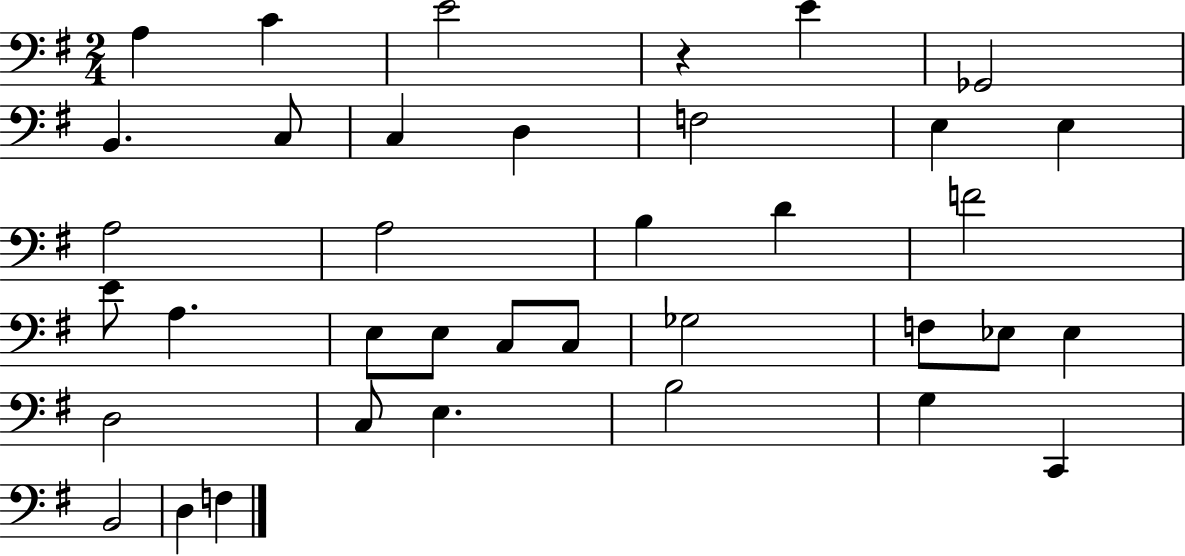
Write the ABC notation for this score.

X:1
T:
M:2/4
L:1/8
K:G clef=bass
A,2 C2 | E4 | z2 E2 | _G,,4 |
B,,3 C, | C,2 D,2 | =F,4 | E,2 E,2 |
A,4 | A,4 | B,2 D2 | =F4 |
E A,3 | E, E, C, C, | _G,4 | =F, _E, _E,2 |
D,4 | C, E,3 | B,4 | G,2 C,,2 |
B,,4 | D,2 =F,2 |]